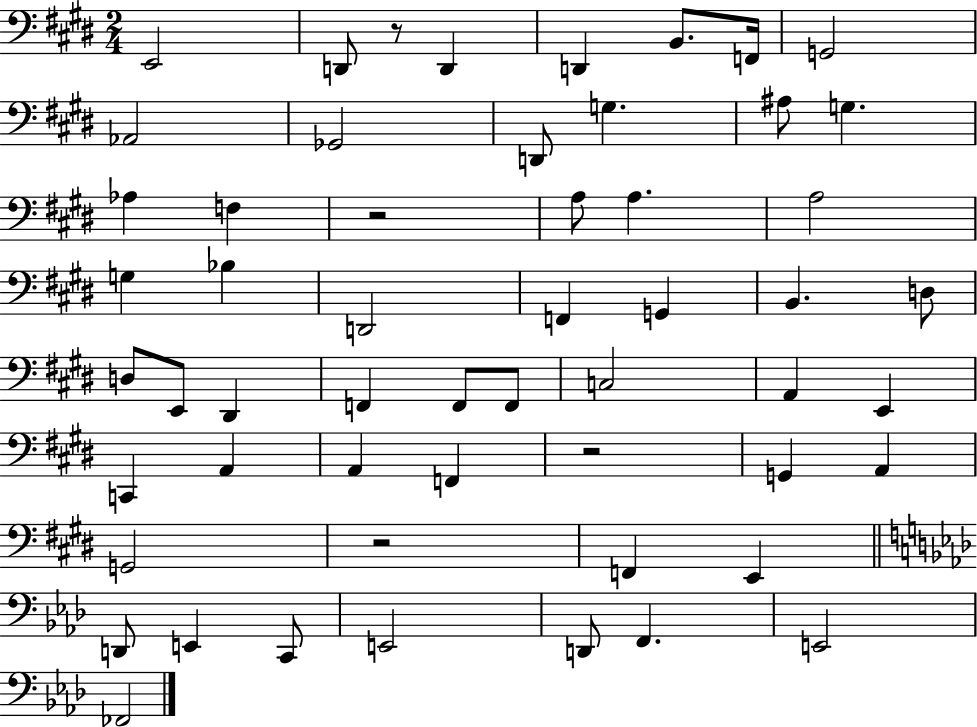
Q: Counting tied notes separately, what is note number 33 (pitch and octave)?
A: A2